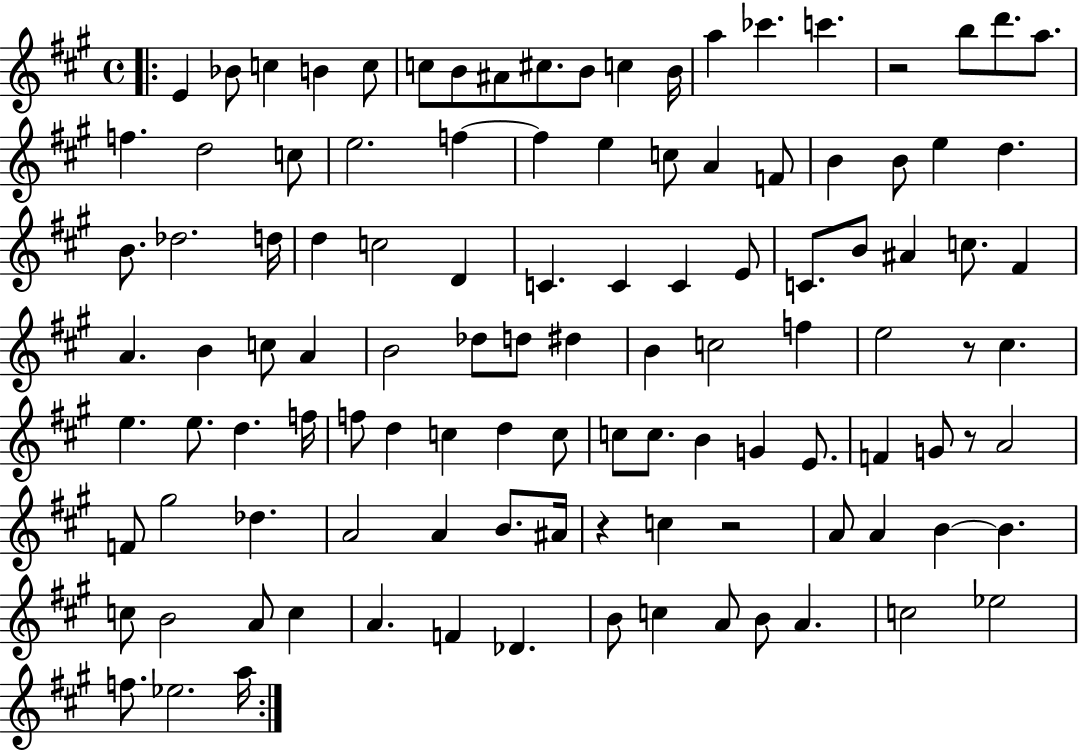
X:1
T:
M:C
L:1/8
K:A
|: E2 _B =c2 =B2 =c | =c B ^A ^c3/2 B =c2 B/2 | a2 _c'3 =c'3 | z4 b d'3/2 a3/2 |
=f3 d4 =c | e6 =f2- | =f2 e2 =c A2 =F | B2 B e2 d3 |
B3/2 _d6 =d/2 | d2 =c4 D2 | =C3 =C2 =C2 E | =C3/2 B ^A2 =c3/2 F2 |
A3 B2 =c A2 | B4 _d =d ^d2 | B2 =c4 =f2 | e4 z c3 |
e3 e3/2 d3 =f/2 | =f d2 =c2 d2 =c | =c =c3/2 B2 =G2 E3/2 | =F2 =G z A4 |
=F g4 _d3 | A4 A2 B3/2 ^A/2 | z2 =c2 z4 | A A2 B2- B3 |
=c B4 A =c2 | A3 =F2 _D3 | B =c2 A B A3 | =c4 _e4 |
=f3/2 _e6 a/2 :|